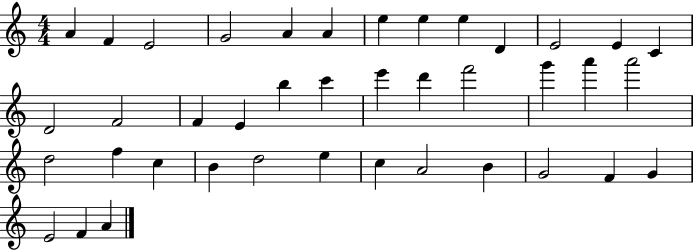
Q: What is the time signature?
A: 4/4